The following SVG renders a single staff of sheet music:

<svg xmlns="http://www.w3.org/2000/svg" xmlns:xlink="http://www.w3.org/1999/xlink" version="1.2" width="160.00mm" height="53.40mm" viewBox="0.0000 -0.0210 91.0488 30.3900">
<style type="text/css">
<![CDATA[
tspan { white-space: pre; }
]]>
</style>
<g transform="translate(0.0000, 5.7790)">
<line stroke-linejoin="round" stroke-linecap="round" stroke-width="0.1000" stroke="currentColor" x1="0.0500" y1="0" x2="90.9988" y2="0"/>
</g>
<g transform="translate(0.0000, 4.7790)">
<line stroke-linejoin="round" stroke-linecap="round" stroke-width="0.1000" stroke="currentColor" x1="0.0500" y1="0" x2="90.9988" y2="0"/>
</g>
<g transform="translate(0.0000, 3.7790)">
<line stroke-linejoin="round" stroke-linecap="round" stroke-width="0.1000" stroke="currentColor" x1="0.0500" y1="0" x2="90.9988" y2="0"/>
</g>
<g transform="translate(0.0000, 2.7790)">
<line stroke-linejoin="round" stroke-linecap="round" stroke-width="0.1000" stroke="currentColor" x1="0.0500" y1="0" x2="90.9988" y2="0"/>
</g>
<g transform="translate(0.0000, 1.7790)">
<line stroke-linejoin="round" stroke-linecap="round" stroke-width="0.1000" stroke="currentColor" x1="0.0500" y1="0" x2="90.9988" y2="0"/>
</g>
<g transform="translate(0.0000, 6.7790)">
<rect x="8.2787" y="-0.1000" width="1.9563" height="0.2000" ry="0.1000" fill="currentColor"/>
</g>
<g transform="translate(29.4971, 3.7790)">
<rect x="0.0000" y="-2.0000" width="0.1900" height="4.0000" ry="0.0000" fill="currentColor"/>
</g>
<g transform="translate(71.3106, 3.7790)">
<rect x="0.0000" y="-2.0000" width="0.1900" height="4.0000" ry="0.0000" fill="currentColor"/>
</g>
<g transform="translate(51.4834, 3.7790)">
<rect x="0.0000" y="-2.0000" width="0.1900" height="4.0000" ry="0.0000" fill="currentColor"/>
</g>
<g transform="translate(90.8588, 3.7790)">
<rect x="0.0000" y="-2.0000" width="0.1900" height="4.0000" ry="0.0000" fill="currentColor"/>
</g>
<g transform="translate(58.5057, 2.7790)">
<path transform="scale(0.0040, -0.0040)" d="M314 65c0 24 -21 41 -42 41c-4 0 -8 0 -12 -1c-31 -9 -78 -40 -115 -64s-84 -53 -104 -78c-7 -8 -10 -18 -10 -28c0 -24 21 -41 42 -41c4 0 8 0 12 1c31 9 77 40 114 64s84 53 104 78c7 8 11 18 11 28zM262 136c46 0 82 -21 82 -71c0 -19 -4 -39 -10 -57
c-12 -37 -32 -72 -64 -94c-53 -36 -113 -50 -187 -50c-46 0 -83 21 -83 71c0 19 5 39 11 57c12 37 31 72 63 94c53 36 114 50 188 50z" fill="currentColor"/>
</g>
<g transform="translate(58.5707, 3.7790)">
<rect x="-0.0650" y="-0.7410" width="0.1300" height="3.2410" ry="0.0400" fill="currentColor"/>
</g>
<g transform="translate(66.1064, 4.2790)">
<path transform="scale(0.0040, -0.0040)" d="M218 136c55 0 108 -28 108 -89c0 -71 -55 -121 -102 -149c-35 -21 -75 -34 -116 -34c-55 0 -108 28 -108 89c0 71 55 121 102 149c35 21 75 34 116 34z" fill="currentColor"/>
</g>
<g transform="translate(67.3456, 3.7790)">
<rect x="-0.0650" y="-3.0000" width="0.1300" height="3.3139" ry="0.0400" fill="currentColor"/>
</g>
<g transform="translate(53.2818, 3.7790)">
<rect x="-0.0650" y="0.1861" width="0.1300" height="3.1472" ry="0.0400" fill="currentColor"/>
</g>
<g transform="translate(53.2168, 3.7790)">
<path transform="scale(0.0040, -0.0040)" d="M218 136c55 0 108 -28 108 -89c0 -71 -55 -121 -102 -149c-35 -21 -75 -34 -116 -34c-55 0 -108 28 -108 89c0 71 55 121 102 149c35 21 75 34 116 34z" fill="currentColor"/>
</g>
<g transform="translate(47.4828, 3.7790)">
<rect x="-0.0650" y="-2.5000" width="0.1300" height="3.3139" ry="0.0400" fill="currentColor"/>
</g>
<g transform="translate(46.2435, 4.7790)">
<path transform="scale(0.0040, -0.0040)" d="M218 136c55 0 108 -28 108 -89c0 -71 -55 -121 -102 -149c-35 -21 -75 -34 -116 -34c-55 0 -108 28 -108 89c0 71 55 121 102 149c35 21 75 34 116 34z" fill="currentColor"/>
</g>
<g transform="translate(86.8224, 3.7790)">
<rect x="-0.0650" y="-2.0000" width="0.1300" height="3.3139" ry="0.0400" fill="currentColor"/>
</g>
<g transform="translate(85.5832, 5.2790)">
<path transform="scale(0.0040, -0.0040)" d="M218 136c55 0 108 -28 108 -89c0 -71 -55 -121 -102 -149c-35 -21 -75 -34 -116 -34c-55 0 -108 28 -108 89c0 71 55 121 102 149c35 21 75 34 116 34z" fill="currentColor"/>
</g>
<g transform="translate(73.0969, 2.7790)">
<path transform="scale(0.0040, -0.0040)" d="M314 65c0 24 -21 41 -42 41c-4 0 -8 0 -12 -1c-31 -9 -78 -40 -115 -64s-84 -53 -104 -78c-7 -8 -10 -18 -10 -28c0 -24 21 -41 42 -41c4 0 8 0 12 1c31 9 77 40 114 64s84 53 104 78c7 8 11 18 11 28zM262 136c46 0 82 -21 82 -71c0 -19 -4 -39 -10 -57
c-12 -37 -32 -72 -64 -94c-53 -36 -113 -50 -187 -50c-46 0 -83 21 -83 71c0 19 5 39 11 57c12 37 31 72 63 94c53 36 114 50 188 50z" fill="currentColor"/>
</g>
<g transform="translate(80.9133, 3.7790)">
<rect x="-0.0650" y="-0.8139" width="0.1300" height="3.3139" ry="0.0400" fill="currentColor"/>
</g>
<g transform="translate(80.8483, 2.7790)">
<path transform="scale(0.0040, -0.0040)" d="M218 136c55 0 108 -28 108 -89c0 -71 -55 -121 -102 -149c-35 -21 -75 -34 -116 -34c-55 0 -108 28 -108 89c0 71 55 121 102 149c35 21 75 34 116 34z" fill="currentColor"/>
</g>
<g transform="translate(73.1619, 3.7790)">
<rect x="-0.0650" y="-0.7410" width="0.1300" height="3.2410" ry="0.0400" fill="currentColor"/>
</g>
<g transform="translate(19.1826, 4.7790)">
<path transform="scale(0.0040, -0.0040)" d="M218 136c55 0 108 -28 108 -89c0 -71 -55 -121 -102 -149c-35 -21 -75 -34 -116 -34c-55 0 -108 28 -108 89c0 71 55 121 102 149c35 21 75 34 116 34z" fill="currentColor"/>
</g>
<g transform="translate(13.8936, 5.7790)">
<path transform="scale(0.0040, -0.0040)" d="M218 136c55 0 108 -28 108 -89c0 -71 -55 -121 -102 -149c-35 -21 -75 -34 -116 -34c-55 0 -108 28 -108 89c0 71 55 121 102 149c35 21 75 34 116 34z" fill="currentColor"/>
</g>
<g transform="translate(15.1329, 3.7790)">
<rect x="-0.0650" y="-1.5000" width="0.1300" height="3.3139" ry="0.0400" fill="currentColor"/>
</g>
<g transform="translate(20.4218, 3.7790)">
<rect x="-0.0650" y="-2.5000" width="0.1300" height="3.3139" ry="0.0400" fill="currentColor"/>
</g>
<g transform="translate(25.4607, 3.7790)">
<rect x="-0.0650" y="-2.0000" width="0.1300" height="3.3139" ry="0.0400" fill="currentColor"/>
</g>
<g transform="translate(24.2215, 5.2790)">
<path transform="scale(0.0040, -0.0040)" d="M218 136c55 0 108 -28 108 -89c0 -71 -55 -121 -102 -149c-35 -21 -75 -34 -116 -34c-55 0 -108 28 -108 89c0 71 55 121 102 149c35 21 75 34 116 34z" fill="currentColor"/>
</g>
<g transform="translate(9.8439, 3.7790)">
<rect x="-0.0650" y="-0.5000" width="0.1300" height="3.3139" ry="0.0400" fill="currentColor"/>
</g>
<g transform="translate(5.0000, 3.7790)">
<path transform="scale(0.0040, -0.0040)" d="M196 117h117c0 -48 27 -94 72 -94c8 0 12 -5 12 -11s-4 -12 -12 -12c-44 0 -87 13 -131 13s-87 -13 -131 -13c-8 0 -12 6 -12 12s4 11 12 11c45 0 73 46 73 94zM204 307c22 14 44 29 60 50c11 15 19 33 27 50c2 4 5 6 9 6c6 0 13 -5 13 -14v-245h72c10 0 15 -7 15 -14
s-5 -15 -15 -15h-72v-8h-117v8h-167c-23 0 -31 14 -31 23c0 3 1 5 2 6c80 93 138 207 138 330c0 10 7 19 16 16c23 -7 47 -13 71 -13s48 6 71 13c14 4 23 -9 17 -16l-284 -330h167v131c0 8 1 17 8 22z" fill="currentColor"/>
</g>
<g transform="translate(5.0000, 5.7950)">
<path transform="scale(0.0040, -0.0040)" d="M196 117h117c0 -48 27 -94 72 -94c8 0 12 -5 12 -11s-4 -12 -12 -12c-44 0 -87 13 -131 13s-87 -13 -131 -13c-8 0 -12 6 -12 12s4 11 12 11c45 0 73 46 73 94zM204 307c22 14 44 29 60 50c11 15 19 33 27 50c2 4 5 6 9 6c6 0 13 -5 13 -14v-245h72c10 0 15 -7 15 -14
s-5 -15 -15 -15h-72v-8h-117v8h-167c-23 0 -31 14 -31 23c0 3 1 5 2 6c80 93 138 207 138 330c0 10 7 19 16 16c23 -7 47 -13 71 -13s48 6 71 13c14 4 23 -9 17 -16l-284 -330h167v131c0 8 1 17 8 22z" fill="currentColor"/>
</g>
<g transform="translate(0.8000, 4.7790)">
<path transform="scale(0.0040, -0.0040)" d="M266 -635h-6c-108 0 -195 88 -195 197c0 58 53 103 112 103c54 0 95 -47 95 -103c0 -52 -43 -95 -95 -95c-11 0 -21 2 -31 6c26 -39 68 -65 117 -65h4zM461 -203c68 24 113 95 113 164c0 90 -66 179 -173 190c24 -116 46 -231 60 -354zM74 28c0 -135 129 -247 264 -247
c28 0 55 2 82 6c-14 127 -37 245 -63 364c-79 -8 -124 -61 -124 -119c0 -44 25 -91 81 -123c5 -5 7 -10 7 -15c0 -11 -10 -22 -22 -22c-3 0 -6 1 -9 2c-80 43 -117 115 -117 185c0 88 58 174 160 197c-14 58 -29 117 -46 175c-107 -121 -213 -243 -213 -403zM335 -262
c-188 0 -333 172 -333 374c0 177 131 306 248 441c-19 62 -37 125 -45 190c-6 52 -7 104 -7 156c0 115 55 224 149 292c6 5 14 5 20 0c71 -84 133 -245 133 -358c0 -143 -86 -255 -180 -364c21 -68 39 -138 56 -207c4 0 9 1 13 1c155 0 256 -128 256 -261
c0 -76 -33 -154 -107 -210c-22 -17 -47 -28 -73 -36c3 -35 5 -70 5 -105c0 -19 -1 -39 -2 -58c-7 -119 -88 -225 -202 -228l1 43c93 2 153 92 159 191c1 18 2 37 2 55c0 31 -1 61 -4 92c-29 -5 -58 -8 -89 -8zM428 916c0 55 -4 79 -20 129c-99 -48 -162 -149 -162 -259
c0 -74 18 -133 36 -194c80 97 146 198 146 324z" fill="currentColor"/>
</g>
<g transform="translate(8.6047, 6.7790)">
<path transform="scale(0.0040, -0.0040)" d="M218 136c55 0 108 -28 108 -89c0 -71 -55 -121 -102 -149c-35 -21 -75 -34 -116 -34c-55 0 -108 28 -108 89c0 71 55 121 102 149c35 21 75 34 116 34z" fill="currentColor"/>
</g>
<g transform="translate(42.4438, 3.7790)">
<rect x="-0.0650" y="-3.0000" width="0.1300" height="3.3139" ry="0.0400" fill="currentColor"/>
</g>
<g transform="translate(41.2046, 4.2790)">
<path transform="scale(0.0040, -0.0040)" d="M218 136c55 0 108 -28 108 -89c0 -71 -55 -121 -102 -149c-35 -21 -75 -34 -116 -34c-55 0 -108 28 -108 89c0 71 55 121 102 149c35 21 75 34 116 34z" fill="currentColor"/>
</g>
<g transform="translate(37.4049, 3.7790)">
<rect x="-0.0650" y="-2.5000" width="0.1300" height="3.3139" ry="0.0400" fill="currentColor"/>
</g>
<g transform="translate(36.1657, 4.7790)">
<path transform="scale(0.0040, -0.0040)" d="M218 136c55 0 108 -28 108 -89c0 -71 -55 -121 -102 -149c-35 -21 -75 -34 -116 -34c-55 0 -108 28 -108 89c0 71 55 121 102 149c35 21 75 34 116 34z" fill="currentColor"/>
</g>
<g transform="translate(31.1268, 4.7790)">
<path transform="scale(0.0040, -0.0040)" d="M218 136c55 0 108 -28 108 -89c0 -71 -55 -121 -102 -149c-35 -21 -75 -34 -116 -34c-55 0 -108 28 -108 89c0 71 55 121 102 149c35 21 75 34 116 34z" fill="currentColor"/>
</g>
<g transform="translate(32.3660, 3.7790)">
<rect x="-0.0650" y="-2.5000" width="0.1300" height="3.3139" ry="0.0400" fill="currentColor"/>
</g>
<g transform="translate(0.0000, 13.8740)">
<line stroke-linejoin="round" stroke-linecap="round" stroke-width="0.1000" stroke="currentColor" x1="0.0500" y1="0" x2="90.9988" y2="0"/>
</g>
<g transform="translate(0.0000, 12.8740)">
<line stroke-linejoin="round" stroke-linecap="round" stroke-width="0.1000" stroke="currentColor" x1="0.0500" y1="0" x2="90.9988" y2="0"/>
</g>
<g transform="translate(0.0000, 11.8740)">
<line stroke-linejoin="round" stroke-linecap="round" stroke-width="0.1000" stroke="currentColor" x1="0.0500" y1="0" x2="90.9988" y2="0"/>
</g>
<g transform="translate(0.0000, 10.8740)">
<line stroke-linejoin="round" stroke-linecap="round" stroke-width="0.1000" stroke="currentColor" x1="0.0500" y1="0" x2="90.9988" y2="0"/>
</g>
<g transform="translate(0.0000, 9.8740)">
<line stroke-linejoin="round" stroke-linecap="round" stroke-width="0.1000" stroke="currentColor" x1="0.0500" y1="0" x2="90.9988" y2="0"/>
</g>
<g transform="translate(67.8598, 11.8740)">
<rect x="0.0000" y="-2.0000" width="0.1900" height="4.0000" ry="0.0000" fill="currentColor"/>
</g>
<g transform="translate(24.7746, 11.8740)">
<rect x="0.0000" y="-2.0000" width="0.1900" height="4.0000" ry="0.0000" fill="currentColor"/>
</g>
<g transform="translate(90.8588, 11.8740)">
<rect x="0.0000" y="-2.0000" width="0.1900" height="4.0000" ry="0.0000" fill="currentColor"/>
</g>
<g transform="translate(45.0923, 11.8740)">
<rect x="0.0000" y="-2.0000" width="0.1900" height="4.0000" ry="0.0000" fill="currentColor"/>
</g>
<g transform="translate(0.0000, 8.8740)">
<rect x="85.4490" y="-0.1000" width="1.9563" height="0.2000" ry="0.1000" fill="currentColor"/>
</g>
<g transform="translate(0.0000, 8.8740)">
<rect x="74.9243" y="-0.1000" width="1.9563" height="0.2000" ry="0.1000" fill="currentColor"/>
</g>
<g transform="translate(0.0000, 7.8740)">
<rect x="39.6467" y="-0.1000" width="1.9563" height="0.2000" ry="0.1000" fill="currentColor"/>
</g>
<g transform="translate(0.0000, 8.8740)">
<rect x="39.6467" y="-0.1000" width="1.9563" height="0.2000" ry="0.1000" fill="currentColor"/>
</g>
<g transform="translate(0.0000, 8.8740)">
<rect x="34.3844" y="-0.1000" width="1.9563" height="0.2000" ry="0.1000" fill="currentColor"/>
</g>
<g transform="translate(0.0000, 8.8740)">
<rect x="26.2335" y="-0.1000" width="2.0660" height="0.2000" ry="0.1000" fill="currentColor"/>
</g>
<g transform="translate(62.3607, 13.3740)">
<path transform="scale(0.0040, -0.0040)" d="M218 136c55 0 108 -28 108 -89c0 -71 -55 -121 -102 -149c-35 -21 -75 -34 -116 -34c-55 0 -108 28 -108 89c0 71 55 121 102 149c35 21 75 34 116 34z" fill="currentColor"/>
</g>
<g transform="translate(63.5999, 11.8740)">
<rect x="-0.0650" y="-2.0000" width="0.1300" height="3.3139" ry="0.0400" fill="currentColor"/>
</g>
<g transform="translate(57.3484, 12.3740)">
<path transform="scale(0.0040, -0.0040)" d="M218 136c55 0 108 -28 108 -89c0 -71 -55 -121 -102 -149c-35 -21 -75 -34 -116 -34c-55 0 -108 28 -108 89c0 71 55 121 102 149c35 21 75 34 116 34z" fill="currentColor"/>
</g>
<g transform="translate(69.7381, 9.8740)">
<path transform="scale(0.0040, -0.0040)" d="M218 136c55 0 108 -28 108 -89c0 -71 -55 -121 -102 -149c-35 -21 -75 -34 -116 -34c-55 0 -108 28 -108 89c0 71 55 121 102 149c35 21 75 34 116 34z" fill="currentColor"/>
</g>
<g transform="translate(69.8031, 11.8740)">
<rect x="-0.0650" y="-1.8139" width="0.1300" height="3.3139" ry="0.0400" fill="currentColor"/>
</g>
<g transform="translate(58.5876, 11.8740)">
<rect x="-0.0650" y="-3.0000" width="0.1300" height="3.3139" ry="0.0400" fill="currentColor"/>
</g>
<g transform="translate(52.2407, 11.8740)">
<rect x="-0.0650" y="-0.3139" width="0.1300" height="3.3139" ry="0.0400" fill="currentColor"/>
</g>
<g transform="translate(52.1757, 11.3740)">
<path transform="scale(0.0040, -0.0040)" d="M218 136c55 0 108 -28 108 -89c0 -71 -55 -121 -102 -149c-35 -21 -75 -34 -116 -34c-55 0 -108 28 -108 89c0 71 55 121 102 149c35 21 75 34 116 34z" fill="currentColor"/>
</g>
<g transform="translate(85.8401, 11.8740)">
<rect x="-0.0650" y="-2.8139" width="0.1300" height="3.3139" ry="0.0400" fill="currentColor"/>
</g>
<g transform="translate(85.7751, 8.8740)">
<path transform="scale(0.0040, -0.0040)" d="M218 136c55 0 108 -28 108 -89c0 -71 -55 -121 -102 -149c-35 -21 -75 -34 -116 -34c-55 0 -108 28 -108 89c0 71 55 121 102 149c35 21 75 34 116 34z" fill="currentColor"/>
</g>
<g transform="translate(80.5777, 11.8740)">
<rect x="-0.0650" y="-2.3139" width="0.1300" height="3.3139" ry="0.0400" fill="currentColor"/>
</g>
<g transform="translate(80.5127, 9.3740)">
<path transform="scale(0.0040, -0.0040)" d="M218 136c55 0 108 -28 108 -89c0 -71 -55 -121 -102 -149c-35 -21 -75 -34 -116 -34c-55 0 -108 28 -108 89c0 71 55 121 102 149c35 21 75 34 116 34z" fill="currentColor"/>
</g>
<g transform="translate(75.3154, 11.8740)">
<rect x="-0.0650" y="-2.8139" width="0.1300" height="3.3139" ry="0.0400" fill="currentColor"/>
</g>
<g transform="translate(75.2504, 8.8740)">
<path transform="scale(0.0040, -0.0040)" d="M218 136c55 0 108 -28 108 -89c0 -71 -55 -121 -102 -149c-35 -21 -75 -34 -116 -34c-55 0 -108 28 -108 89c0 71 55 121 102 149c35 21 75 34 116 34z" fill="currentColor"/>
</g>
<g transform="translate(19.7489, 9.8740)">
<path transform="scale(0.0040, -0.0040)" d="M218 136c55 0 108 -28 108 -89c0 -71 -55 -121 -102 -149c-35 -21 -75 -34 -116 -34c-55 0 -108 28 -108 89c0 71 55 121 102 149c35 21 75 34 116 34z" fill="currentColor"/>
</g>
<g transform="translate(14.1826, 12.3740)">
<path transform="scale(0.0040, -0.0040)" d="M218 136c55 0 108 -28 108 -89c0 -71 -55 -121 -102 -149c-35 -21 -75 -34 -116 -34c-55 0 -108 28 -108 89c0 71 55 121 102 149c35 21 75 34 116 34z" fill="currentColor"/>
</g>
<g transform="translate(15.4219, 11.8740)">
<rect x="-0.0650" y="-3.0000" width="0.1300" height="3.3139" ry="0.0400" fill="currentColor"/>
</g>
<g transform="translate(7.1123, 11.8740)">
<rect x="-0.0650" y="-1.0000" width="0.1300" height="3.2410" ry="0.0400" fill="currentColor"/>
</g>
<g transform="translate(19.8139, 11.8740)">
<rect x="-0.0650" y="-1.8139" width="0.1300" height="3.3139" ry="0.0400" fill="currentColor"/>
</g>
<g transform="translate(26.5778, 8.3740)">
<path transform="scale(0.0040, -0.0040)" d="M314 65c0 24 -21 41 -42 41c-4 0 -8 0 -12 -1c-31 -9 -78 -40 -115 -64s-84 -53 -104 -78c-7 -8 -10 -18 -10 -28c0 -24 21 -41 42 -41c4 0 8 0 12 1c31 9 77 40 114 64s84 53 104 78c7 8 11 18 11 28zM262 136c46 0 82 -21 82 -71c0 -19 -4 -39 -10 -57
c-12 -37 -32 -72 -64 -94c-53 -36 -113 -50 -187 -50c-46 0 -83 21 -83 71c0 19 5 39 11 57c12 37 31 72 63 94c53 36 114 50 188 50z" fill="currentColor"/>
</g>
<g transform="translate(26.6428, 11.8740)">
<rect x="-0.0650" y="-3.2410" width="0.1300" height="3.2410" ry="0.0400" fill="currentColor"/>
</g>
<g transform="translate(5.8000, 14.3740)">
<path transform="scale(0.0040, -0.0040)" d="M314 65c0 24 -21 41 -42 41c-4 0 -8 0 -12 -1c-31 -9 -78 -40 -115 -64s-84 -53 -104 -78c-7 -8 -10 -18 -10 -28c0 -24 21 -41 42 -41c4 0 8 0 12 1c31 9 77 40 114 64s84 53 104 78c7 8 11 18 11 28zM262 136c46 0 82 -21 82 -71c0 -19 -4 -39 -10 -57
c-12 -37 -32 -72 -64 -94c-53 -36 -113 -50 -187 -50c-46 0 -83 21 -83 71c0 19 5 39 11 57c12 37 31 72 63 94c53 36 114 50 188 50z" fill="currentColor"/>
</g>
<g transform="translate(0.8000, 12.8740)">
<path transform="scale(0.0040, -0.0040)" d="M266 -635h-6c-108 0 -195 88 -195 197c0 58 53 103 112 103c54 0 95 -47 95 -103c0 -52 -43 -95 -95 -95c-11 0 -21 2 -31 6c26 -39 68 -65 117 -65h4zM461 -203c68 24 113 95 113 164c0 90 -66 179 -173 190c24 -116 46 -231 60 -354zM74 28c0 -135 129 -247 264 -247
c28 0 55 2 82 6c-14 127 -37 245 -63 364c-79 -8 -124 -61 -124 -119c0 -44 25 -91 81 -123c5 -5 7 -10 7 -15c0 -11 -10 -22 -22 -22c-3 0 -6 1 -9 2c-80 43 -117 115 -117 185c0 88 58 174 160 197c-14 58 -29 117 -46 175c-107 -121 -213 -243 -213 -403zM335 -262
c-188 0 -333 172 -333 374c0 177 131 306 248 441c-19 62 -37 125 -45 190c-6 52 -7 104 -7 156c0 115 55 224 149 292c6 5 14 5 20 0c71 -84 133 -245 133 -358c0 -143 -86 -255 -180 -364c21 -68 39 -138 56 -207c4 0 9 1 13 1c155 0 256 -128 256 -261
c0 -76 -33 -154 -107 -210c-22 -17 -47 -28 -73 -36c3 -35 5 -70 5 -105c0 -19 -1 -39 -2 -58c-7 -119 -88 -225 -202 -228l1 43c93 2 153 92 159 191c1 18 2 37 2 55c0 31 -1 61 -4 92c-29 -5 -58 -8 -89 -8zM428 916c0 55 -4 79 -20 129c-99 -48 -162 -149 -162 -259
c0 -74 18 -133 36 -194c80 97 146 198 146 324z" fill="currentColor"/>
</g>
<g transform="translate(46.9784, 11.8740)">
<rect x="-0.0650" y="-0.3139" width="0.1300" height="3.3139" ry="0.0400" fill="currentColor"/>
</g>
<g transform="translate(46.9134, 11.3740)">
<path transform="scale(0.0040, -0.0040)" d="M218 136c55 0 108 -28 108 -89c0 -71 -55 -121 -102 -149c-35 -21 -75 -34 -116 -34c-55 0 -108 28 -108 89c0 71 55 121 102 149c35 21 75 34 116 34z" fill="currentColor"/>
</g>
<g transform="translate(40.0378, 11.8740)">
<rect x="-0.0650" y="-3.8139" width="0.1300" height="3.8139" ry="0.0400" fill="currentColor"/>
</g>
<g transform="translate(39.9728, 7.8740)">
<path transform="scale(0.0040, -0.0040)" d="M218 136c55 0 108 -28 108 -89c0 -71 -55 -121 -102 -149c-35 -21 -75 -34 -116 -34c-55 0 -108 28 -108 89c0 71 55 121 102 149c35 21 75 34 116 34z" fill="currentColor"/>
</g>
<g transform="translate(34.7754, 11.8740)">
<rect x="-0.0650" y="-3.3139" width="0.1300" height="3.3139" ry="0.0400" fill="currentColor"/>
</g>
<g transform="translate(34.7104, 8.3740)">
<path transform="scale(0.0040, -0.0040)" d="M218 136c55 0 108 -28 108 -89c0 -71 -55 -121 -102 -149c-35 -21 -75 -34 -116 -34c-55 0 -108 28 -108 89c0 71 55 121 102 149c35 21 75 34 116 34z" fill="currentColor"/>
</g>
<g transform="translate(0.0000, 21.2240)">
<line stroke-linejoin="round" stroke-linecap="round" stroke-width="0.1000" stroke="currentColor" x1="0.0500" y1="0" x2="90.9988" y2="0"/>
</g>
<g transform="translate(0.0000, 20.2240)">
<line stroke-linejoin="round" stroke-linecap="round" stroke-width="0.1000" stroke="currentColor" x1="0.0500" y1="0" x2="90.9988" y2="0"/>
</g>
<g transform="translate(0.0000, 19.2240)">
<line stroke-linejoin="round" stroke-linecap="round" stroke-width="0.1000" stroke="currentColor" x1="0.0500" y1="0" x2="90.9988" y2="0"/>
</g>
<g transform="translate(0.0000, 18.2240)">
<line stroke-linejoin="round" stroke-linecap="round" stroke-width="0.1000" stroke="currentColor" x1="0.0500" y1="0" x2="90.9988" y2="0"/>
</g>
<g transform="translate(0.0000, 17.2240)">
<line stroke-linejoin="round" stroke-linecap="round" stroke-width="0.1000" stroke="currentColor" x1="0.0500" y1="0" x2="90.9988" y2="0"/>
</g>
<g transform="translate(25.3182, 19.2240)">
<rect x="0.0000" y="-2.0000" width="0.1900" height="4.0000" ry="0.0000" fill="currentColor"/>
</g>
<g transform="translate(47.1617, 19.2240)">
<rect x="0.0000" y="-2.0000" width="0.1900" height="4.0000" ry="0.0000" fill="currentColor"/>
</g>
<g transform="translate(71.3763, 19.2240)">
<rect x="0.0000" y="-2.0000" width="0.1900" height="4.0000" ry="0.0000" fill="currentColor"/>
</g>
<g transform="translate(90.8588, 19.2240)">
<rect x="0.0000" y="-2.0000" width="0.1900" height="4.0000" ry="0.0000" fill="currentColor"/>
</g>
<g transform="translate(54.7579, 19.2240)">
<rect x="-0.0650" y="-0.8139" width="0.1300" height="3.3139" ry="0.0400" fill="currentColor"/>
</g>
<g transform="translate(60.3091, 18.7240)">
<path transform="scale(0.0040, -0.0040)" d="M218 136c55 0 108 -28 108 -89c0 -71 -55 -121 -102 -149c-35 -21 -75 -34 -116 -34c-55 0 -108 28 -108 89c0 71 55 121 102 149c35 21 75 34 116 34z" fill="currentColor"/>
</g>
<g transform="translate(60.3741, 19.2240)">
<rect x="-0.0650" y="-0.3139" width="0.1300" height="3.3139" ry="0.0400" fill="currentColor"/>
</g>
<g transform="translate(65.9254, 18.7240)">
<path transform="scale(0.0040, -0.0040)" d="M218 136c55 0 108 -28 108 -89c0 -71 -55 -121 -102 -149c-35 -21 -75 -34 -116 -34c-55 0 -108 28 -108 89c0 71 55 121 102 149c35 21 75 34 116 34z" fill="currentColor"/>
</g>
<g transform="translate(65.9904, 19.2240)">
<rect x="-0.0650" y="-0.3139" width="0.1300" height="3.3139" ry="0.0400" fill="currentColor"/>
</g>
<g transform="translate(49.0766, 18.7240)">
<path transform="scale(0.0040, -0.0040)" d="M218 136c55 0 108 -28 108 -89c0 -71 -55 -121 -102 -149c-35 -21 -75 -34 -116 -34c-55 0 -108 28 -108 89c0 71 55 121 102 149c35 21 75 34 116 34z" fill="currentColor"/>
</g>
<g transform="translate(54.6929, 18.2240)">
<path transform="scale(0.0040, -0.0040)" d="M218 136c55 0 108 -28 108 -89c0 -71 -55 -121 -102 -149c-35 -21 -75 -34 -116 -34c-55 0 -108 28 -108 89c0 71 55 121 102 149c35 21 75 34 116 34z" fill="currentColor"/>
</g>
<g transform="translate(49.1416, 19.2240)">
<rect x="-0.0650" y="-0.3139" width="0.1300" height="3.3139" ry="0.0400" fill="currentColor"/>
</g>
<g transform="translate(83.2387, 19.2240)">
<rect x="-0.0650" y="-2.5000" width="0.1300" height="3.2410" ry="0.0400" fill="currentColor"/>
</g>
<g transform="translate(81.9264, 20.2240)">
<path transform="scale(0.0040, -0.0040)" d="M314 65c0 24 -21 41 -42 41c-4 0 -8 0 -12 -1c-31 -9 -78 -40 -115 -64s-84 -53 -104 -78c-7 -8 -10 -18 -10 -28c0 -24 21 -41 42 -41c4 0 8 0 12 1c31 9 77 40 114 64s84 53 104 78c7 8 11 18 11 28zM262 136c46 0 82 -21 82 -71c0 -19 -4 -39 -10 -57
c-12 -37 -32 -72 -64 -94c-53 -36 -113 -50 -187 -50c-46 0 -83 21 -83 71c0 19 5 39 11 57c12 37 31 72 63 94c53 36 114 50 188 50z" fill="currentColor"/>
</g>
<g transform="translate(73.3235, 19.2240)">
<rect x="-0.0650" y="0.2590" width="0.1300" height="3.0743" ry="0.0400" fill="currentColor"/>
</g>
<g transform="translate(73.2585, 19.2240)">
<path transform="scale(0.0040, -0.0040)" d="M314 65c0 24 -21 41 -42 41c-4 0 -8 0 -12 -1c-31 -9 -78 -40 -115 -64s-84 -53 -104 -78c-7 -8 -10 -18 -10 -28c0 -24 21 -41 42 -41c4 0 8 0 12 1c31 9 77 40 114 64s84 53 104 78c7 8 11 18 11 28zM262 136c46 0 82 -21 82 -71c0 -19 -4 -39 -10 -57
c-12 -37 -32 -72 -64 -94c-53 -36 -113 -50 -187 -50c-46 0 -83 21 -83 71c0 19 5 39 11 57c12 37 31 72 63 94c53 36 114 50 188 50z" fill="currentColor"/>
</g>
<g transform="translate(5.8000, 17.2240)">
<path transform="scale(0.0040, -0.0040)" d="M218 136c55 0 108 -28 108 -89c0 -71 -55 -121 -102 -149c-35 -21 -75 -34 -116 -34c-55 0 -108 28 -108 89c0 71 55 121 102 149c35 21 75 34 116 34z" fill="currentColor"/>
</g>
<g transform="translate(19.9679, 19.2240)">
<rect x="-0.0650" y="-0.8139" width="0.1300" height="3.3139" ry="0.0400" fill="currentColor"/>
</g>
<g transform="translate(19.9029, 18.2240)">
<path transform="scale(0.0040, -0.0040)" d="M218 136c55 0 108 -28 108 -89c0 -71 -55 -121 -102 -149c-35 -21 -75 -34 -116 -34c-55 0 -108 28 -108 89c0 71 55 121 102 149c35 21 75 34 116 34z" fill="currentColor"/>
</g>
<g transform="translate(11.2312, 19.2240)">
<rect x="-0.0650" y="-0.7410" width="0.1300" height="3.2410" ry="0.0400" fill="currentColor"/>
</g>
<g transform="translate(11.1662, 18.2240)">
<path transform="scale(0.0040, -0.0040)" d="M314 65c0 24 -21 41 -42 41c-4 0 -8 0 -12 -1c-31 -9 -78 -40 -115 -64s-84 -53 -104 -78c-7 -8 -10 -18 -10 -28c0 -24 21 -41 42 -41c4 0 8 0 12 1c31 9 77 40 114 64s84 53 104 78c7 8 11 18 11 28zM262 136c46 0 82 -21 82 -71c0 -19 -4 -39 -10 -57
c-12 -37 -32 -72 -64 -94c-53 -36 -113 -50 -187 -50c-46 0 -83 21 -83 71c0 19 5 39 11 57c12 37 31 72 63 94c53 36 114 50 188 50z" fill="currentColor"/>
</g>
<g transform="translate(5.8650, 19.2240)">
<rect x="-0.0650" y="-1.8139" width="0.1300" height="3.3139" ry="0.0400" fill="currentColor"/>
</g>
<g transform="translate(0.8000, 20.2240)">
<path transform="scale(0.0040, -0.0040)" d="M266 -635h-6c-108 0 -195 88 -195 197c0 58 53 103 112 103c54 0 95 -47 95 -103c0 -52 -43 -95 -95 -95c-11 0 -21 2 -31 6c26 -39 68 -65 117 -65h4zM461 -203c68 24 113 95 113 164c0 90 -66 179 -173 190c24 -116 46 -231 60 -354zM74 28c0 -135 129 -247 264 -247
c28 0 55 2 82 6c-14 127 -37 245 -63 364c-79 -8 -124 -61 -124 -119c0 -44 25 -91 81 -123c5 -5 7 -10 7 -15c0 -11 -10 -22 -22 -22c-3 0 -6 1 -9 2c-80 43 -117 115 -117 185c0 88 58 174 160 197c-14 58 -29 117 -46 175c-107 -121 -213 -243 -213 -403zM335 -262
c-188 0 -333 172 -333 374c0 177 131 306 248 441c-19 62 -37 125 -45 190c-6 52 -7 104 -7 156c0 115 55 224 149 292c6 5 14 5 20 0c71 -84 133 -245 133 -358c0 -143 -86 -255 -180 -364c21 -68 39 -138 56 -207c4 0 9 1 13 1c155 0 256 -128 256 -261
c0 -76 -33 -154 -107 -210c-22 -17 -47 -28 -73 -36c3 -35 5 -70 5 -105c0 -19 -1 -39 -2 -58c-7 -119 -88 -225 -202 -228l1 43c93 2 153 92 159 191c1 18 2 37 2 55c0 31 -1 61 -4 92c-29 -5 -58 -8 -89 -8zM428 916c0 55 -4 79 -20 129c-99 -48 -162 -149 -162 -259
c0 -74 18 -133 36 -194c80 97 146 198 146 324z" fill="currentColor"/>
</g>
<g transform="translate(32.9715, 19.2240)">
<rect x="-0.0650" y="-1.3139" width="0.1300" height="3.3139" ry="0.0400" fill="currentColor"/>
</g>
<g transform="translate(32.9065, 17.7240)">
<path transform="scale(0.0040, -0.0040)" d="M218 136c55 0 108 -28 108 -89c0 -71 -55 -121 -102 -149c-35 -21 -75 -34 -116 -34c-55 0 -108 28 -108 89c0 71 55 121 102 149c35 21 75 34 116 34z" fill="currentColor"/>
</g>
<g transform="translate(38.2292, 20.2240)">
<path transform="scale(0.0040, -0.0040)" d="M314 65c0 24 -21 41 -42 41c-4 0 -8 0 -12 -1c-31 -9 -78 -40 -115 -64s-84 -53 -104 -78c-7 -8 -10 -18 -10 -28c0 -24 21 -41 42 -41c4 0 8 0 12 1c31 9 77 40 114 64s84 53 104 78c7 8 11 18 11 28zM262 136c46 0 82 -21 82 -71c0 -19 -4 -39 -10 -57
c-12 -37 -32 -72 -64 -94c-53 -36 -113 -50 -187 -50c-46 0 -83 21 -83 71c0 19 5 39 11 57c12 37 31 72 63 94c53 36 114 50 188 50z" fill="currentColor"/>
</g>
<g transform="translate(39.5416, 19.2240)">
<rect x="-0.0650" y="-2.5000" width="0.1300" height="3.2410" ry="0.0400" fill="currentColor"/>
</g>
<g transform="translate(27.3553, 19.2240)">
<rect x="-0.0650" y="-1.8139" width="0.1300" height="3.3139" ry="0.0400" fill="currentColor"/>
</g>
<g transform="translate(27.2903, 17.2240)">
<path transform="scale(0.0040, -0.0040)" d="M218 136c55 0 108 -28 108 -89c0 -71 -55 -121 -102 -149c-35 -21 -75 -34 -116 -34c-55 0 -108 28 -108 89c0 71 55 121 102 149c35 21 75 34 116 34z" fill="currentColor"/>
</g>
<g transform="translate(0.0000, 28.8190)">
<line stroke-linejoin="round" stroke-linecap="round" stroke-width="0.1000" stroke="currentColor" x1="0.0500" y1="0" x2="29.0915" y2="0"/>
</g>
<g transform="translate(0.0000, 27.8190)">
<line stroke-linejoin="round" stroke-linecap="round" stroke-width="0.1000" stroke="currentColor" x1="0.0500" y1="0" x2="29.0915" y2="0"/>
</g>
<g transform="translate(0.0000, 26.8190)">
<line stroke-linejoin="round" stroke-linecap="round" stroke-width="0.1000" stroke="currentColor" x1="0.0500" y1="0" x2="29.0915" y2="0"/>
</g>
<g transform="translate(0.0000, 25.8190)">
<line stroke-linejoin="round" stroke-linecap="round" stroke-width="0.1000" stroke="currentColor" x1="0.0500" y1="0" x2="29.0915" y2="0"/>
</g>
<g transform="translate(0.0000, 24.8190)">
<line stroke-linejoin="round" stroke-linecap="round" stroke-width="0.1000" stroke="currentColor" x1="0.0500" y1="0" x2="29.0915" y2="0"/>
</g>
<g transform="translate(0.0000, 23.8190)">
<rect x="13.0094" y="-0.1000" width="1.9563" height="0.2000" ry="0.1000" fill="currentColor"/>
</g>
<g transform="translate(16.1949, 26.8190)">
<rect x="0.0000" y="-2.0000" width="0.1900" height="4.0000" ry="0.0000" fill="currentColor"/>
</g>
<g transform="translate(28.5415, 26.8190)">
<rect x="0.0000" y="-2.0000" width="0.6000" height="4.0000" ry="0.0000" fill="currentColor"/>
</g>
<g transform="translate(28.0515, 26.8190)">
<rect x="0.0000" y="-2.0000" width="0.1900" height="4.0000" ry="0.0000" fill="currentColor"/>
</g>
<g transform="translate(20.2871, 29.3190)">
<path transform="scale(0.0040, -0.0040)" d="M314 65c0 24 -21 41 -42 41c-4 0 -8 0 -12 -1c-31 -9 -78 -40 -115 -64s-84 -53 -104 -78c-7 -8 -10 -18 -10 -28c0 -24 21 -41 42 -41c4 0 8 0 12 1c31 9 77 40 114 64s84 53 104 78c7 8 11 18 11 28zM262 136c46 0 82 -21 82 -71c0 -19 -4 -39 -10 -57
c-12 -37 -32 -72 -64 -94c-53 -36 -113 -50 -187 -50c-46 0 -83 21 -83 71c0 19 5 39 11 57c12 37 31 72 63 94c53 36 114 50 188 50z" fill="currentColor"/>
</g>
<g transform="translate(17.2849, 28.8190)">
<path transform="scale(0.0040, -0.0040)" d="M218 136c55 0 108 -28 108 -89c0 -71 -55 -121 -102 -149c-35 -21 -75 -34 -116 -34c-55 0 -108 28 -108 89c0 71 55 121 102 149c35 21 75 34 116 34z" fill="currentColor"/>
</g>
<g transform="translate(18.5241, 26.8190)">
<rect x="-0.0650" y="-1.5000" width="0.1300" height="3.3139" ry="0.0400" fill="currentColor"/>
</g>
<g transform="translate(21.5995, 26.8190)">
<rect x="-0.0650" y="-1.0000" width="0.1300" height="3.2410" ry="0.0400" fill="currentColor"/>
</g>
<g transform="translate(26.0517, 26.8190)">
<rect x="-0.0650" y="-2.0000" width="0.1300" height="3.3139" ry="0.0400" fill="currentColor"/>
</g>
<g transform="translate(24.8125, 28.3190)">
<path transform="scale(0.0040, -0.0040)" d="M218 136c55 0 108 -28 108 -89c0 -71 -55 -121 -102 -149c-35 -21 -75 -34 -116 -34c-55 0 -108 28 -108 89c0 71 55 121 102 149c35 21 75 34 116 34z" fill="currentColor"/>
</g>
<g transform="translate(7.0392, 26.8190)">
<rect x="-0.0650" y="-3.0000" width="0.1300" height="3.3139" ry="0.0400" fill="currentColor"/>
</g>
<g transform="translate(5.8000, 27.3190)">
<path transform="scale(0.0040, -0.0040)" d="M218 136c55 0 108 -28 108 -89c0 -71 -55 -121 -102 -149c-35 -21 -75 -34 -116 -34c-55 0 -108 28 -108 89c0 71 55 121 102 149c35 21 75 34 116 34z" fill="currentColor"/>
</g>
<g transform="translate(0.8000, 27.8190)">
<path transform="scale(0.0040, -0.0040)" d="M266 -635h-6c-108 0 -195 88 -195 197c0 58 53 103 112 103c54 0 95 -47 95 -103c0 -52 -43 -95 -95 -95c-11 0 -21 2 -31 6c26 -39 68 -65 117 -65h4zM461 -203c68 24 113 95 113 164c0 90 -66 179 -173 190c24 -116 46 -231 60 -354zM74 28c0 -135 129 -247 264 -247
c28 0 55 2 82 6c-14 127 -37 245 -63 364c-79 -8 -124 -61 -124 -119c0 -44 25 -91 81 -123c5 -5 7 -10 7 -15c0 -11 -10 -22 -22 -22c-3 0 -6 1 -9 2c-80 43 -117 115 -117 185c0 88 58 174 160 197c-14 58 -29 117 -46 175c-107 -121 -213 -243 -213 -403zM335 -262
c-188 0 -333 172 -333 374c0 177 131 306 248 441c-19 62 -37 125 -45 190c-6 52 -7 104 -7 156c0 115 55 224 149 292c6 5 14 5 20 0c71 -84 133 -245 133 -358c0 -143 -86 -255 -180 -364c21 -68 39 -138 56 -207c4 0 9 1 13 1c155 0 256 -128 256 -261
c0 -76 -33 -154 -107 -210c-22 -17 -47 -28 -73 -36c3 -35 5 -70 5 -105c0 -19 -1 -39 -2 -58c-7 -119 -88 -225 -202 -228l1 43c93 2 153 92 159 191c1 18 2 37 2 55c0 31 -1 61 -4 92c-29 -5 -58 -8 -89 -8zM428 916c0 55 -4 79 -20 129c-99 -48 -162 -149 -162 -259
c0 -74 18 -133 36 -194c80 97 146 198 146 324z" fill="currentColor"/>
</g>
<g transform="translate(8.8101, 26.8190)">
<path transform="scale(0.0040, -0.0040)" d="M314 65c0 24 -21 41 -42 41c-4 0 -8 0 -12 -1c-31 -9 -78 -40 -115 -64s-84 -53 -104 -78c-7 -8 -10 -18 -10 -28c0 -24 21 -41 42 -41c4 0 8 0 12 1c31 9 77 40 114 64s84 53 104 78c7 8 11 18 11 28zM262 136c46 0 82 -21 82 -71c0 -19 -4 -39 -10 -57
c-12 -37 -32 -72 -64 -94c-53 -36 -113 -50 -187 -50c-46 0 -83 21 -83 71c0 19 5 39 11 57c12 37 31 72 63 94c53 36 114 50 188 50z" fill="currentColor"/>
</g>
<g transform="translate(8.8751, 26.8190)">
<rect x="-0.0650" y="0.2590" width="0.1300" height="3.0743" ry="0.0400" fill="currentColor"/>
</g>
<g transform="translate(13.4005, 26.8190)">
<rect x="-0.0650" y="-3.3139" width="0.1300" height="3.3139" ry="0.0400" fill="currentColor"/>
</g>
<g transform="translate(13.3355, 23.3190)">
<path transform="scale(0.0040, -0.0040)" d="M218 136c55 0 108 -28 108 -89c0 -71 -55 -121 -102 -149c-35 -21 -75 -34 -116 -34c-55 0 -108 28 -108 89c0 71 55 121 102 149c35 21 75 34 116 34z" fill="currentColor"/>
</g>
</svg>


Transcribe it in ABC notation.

X:1
T:
M:4/4
L:1/8
K:C
C2 E2 G2 F2 | G2 G2 A2 G2 | B2 d4 A2 | d4 d2 F2 |
D4 A2 f2 | b4 b2 c'2 | c2 c2 A2 F2 | f2 a2 g2 a2 |
f2 d4 d2 | f2 e2 G4 | c2 d2 c2 c2 | B4 G4 |
A2 B4 b2 | E2 D4 F2 |]